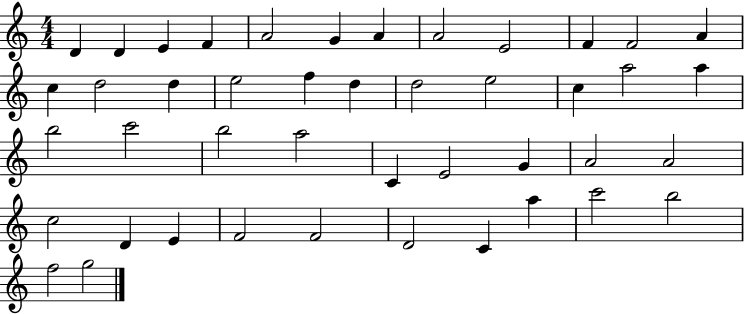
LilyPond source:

{
  \clef treble
  \numericTimeSignature
  \time 4/4
  \key c \major
  d'4 d'4 e'4 f'4 | a'2 g'4 a'4 | a'2 e'2 | f'4 f'2 a'4 | \break c''4 d''2 d''4 | e''2 f''4 d''4 | d''2 e''2 | c''4 a''2 a''4 | \break b''2 c'''2 | b''2 a''2 | c'4 e'2 g'4 | a'2 a'2 | \break c''2 d'4 e'4 | f'2 f'2 | d'2 c'4 a''4 | c'''2 b''2 | \break f''2 g''2 | \bar "|."
}